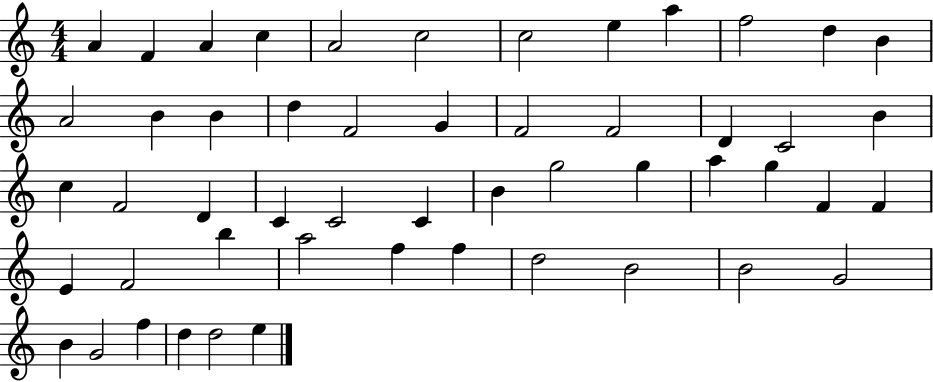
A4/q F4/q A4/q C5/q A4/h C5/h C5/h E5/q A5/q F5/h D5/q B4/q A4/h B4/q B4/q D5/q F4/h G4/q F4/h F4/h D4/q C4/h B4/q C5/q F4/h D4/q C4/q C4/h C4/q B4/q G5/h G5/q A5/q G5/q F4/q F4/q E4/q F4/h B5/q A5/h F5/q F5/q D5/h B4/h B4/h G4/h B4/q G4/h F5/q D5/q D5/h E5/q